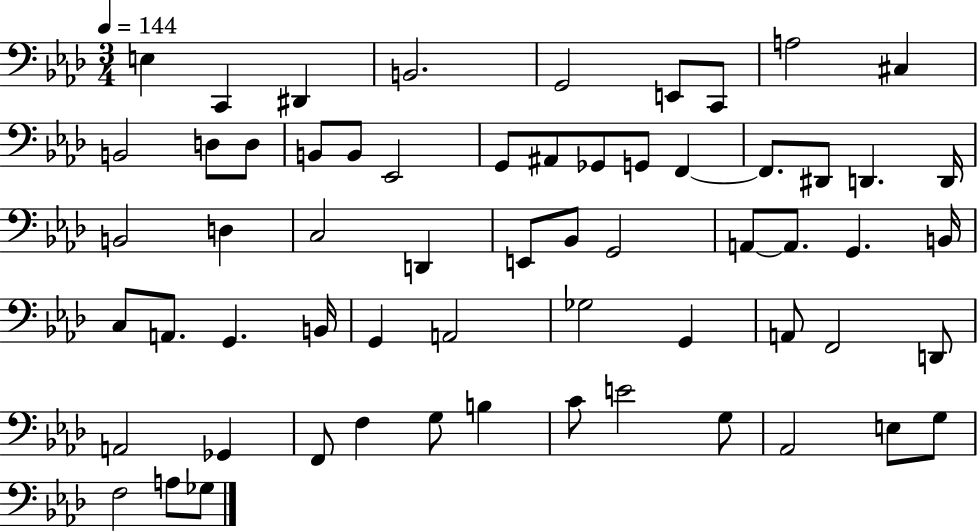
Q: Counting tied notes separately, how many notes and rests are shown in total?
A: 61